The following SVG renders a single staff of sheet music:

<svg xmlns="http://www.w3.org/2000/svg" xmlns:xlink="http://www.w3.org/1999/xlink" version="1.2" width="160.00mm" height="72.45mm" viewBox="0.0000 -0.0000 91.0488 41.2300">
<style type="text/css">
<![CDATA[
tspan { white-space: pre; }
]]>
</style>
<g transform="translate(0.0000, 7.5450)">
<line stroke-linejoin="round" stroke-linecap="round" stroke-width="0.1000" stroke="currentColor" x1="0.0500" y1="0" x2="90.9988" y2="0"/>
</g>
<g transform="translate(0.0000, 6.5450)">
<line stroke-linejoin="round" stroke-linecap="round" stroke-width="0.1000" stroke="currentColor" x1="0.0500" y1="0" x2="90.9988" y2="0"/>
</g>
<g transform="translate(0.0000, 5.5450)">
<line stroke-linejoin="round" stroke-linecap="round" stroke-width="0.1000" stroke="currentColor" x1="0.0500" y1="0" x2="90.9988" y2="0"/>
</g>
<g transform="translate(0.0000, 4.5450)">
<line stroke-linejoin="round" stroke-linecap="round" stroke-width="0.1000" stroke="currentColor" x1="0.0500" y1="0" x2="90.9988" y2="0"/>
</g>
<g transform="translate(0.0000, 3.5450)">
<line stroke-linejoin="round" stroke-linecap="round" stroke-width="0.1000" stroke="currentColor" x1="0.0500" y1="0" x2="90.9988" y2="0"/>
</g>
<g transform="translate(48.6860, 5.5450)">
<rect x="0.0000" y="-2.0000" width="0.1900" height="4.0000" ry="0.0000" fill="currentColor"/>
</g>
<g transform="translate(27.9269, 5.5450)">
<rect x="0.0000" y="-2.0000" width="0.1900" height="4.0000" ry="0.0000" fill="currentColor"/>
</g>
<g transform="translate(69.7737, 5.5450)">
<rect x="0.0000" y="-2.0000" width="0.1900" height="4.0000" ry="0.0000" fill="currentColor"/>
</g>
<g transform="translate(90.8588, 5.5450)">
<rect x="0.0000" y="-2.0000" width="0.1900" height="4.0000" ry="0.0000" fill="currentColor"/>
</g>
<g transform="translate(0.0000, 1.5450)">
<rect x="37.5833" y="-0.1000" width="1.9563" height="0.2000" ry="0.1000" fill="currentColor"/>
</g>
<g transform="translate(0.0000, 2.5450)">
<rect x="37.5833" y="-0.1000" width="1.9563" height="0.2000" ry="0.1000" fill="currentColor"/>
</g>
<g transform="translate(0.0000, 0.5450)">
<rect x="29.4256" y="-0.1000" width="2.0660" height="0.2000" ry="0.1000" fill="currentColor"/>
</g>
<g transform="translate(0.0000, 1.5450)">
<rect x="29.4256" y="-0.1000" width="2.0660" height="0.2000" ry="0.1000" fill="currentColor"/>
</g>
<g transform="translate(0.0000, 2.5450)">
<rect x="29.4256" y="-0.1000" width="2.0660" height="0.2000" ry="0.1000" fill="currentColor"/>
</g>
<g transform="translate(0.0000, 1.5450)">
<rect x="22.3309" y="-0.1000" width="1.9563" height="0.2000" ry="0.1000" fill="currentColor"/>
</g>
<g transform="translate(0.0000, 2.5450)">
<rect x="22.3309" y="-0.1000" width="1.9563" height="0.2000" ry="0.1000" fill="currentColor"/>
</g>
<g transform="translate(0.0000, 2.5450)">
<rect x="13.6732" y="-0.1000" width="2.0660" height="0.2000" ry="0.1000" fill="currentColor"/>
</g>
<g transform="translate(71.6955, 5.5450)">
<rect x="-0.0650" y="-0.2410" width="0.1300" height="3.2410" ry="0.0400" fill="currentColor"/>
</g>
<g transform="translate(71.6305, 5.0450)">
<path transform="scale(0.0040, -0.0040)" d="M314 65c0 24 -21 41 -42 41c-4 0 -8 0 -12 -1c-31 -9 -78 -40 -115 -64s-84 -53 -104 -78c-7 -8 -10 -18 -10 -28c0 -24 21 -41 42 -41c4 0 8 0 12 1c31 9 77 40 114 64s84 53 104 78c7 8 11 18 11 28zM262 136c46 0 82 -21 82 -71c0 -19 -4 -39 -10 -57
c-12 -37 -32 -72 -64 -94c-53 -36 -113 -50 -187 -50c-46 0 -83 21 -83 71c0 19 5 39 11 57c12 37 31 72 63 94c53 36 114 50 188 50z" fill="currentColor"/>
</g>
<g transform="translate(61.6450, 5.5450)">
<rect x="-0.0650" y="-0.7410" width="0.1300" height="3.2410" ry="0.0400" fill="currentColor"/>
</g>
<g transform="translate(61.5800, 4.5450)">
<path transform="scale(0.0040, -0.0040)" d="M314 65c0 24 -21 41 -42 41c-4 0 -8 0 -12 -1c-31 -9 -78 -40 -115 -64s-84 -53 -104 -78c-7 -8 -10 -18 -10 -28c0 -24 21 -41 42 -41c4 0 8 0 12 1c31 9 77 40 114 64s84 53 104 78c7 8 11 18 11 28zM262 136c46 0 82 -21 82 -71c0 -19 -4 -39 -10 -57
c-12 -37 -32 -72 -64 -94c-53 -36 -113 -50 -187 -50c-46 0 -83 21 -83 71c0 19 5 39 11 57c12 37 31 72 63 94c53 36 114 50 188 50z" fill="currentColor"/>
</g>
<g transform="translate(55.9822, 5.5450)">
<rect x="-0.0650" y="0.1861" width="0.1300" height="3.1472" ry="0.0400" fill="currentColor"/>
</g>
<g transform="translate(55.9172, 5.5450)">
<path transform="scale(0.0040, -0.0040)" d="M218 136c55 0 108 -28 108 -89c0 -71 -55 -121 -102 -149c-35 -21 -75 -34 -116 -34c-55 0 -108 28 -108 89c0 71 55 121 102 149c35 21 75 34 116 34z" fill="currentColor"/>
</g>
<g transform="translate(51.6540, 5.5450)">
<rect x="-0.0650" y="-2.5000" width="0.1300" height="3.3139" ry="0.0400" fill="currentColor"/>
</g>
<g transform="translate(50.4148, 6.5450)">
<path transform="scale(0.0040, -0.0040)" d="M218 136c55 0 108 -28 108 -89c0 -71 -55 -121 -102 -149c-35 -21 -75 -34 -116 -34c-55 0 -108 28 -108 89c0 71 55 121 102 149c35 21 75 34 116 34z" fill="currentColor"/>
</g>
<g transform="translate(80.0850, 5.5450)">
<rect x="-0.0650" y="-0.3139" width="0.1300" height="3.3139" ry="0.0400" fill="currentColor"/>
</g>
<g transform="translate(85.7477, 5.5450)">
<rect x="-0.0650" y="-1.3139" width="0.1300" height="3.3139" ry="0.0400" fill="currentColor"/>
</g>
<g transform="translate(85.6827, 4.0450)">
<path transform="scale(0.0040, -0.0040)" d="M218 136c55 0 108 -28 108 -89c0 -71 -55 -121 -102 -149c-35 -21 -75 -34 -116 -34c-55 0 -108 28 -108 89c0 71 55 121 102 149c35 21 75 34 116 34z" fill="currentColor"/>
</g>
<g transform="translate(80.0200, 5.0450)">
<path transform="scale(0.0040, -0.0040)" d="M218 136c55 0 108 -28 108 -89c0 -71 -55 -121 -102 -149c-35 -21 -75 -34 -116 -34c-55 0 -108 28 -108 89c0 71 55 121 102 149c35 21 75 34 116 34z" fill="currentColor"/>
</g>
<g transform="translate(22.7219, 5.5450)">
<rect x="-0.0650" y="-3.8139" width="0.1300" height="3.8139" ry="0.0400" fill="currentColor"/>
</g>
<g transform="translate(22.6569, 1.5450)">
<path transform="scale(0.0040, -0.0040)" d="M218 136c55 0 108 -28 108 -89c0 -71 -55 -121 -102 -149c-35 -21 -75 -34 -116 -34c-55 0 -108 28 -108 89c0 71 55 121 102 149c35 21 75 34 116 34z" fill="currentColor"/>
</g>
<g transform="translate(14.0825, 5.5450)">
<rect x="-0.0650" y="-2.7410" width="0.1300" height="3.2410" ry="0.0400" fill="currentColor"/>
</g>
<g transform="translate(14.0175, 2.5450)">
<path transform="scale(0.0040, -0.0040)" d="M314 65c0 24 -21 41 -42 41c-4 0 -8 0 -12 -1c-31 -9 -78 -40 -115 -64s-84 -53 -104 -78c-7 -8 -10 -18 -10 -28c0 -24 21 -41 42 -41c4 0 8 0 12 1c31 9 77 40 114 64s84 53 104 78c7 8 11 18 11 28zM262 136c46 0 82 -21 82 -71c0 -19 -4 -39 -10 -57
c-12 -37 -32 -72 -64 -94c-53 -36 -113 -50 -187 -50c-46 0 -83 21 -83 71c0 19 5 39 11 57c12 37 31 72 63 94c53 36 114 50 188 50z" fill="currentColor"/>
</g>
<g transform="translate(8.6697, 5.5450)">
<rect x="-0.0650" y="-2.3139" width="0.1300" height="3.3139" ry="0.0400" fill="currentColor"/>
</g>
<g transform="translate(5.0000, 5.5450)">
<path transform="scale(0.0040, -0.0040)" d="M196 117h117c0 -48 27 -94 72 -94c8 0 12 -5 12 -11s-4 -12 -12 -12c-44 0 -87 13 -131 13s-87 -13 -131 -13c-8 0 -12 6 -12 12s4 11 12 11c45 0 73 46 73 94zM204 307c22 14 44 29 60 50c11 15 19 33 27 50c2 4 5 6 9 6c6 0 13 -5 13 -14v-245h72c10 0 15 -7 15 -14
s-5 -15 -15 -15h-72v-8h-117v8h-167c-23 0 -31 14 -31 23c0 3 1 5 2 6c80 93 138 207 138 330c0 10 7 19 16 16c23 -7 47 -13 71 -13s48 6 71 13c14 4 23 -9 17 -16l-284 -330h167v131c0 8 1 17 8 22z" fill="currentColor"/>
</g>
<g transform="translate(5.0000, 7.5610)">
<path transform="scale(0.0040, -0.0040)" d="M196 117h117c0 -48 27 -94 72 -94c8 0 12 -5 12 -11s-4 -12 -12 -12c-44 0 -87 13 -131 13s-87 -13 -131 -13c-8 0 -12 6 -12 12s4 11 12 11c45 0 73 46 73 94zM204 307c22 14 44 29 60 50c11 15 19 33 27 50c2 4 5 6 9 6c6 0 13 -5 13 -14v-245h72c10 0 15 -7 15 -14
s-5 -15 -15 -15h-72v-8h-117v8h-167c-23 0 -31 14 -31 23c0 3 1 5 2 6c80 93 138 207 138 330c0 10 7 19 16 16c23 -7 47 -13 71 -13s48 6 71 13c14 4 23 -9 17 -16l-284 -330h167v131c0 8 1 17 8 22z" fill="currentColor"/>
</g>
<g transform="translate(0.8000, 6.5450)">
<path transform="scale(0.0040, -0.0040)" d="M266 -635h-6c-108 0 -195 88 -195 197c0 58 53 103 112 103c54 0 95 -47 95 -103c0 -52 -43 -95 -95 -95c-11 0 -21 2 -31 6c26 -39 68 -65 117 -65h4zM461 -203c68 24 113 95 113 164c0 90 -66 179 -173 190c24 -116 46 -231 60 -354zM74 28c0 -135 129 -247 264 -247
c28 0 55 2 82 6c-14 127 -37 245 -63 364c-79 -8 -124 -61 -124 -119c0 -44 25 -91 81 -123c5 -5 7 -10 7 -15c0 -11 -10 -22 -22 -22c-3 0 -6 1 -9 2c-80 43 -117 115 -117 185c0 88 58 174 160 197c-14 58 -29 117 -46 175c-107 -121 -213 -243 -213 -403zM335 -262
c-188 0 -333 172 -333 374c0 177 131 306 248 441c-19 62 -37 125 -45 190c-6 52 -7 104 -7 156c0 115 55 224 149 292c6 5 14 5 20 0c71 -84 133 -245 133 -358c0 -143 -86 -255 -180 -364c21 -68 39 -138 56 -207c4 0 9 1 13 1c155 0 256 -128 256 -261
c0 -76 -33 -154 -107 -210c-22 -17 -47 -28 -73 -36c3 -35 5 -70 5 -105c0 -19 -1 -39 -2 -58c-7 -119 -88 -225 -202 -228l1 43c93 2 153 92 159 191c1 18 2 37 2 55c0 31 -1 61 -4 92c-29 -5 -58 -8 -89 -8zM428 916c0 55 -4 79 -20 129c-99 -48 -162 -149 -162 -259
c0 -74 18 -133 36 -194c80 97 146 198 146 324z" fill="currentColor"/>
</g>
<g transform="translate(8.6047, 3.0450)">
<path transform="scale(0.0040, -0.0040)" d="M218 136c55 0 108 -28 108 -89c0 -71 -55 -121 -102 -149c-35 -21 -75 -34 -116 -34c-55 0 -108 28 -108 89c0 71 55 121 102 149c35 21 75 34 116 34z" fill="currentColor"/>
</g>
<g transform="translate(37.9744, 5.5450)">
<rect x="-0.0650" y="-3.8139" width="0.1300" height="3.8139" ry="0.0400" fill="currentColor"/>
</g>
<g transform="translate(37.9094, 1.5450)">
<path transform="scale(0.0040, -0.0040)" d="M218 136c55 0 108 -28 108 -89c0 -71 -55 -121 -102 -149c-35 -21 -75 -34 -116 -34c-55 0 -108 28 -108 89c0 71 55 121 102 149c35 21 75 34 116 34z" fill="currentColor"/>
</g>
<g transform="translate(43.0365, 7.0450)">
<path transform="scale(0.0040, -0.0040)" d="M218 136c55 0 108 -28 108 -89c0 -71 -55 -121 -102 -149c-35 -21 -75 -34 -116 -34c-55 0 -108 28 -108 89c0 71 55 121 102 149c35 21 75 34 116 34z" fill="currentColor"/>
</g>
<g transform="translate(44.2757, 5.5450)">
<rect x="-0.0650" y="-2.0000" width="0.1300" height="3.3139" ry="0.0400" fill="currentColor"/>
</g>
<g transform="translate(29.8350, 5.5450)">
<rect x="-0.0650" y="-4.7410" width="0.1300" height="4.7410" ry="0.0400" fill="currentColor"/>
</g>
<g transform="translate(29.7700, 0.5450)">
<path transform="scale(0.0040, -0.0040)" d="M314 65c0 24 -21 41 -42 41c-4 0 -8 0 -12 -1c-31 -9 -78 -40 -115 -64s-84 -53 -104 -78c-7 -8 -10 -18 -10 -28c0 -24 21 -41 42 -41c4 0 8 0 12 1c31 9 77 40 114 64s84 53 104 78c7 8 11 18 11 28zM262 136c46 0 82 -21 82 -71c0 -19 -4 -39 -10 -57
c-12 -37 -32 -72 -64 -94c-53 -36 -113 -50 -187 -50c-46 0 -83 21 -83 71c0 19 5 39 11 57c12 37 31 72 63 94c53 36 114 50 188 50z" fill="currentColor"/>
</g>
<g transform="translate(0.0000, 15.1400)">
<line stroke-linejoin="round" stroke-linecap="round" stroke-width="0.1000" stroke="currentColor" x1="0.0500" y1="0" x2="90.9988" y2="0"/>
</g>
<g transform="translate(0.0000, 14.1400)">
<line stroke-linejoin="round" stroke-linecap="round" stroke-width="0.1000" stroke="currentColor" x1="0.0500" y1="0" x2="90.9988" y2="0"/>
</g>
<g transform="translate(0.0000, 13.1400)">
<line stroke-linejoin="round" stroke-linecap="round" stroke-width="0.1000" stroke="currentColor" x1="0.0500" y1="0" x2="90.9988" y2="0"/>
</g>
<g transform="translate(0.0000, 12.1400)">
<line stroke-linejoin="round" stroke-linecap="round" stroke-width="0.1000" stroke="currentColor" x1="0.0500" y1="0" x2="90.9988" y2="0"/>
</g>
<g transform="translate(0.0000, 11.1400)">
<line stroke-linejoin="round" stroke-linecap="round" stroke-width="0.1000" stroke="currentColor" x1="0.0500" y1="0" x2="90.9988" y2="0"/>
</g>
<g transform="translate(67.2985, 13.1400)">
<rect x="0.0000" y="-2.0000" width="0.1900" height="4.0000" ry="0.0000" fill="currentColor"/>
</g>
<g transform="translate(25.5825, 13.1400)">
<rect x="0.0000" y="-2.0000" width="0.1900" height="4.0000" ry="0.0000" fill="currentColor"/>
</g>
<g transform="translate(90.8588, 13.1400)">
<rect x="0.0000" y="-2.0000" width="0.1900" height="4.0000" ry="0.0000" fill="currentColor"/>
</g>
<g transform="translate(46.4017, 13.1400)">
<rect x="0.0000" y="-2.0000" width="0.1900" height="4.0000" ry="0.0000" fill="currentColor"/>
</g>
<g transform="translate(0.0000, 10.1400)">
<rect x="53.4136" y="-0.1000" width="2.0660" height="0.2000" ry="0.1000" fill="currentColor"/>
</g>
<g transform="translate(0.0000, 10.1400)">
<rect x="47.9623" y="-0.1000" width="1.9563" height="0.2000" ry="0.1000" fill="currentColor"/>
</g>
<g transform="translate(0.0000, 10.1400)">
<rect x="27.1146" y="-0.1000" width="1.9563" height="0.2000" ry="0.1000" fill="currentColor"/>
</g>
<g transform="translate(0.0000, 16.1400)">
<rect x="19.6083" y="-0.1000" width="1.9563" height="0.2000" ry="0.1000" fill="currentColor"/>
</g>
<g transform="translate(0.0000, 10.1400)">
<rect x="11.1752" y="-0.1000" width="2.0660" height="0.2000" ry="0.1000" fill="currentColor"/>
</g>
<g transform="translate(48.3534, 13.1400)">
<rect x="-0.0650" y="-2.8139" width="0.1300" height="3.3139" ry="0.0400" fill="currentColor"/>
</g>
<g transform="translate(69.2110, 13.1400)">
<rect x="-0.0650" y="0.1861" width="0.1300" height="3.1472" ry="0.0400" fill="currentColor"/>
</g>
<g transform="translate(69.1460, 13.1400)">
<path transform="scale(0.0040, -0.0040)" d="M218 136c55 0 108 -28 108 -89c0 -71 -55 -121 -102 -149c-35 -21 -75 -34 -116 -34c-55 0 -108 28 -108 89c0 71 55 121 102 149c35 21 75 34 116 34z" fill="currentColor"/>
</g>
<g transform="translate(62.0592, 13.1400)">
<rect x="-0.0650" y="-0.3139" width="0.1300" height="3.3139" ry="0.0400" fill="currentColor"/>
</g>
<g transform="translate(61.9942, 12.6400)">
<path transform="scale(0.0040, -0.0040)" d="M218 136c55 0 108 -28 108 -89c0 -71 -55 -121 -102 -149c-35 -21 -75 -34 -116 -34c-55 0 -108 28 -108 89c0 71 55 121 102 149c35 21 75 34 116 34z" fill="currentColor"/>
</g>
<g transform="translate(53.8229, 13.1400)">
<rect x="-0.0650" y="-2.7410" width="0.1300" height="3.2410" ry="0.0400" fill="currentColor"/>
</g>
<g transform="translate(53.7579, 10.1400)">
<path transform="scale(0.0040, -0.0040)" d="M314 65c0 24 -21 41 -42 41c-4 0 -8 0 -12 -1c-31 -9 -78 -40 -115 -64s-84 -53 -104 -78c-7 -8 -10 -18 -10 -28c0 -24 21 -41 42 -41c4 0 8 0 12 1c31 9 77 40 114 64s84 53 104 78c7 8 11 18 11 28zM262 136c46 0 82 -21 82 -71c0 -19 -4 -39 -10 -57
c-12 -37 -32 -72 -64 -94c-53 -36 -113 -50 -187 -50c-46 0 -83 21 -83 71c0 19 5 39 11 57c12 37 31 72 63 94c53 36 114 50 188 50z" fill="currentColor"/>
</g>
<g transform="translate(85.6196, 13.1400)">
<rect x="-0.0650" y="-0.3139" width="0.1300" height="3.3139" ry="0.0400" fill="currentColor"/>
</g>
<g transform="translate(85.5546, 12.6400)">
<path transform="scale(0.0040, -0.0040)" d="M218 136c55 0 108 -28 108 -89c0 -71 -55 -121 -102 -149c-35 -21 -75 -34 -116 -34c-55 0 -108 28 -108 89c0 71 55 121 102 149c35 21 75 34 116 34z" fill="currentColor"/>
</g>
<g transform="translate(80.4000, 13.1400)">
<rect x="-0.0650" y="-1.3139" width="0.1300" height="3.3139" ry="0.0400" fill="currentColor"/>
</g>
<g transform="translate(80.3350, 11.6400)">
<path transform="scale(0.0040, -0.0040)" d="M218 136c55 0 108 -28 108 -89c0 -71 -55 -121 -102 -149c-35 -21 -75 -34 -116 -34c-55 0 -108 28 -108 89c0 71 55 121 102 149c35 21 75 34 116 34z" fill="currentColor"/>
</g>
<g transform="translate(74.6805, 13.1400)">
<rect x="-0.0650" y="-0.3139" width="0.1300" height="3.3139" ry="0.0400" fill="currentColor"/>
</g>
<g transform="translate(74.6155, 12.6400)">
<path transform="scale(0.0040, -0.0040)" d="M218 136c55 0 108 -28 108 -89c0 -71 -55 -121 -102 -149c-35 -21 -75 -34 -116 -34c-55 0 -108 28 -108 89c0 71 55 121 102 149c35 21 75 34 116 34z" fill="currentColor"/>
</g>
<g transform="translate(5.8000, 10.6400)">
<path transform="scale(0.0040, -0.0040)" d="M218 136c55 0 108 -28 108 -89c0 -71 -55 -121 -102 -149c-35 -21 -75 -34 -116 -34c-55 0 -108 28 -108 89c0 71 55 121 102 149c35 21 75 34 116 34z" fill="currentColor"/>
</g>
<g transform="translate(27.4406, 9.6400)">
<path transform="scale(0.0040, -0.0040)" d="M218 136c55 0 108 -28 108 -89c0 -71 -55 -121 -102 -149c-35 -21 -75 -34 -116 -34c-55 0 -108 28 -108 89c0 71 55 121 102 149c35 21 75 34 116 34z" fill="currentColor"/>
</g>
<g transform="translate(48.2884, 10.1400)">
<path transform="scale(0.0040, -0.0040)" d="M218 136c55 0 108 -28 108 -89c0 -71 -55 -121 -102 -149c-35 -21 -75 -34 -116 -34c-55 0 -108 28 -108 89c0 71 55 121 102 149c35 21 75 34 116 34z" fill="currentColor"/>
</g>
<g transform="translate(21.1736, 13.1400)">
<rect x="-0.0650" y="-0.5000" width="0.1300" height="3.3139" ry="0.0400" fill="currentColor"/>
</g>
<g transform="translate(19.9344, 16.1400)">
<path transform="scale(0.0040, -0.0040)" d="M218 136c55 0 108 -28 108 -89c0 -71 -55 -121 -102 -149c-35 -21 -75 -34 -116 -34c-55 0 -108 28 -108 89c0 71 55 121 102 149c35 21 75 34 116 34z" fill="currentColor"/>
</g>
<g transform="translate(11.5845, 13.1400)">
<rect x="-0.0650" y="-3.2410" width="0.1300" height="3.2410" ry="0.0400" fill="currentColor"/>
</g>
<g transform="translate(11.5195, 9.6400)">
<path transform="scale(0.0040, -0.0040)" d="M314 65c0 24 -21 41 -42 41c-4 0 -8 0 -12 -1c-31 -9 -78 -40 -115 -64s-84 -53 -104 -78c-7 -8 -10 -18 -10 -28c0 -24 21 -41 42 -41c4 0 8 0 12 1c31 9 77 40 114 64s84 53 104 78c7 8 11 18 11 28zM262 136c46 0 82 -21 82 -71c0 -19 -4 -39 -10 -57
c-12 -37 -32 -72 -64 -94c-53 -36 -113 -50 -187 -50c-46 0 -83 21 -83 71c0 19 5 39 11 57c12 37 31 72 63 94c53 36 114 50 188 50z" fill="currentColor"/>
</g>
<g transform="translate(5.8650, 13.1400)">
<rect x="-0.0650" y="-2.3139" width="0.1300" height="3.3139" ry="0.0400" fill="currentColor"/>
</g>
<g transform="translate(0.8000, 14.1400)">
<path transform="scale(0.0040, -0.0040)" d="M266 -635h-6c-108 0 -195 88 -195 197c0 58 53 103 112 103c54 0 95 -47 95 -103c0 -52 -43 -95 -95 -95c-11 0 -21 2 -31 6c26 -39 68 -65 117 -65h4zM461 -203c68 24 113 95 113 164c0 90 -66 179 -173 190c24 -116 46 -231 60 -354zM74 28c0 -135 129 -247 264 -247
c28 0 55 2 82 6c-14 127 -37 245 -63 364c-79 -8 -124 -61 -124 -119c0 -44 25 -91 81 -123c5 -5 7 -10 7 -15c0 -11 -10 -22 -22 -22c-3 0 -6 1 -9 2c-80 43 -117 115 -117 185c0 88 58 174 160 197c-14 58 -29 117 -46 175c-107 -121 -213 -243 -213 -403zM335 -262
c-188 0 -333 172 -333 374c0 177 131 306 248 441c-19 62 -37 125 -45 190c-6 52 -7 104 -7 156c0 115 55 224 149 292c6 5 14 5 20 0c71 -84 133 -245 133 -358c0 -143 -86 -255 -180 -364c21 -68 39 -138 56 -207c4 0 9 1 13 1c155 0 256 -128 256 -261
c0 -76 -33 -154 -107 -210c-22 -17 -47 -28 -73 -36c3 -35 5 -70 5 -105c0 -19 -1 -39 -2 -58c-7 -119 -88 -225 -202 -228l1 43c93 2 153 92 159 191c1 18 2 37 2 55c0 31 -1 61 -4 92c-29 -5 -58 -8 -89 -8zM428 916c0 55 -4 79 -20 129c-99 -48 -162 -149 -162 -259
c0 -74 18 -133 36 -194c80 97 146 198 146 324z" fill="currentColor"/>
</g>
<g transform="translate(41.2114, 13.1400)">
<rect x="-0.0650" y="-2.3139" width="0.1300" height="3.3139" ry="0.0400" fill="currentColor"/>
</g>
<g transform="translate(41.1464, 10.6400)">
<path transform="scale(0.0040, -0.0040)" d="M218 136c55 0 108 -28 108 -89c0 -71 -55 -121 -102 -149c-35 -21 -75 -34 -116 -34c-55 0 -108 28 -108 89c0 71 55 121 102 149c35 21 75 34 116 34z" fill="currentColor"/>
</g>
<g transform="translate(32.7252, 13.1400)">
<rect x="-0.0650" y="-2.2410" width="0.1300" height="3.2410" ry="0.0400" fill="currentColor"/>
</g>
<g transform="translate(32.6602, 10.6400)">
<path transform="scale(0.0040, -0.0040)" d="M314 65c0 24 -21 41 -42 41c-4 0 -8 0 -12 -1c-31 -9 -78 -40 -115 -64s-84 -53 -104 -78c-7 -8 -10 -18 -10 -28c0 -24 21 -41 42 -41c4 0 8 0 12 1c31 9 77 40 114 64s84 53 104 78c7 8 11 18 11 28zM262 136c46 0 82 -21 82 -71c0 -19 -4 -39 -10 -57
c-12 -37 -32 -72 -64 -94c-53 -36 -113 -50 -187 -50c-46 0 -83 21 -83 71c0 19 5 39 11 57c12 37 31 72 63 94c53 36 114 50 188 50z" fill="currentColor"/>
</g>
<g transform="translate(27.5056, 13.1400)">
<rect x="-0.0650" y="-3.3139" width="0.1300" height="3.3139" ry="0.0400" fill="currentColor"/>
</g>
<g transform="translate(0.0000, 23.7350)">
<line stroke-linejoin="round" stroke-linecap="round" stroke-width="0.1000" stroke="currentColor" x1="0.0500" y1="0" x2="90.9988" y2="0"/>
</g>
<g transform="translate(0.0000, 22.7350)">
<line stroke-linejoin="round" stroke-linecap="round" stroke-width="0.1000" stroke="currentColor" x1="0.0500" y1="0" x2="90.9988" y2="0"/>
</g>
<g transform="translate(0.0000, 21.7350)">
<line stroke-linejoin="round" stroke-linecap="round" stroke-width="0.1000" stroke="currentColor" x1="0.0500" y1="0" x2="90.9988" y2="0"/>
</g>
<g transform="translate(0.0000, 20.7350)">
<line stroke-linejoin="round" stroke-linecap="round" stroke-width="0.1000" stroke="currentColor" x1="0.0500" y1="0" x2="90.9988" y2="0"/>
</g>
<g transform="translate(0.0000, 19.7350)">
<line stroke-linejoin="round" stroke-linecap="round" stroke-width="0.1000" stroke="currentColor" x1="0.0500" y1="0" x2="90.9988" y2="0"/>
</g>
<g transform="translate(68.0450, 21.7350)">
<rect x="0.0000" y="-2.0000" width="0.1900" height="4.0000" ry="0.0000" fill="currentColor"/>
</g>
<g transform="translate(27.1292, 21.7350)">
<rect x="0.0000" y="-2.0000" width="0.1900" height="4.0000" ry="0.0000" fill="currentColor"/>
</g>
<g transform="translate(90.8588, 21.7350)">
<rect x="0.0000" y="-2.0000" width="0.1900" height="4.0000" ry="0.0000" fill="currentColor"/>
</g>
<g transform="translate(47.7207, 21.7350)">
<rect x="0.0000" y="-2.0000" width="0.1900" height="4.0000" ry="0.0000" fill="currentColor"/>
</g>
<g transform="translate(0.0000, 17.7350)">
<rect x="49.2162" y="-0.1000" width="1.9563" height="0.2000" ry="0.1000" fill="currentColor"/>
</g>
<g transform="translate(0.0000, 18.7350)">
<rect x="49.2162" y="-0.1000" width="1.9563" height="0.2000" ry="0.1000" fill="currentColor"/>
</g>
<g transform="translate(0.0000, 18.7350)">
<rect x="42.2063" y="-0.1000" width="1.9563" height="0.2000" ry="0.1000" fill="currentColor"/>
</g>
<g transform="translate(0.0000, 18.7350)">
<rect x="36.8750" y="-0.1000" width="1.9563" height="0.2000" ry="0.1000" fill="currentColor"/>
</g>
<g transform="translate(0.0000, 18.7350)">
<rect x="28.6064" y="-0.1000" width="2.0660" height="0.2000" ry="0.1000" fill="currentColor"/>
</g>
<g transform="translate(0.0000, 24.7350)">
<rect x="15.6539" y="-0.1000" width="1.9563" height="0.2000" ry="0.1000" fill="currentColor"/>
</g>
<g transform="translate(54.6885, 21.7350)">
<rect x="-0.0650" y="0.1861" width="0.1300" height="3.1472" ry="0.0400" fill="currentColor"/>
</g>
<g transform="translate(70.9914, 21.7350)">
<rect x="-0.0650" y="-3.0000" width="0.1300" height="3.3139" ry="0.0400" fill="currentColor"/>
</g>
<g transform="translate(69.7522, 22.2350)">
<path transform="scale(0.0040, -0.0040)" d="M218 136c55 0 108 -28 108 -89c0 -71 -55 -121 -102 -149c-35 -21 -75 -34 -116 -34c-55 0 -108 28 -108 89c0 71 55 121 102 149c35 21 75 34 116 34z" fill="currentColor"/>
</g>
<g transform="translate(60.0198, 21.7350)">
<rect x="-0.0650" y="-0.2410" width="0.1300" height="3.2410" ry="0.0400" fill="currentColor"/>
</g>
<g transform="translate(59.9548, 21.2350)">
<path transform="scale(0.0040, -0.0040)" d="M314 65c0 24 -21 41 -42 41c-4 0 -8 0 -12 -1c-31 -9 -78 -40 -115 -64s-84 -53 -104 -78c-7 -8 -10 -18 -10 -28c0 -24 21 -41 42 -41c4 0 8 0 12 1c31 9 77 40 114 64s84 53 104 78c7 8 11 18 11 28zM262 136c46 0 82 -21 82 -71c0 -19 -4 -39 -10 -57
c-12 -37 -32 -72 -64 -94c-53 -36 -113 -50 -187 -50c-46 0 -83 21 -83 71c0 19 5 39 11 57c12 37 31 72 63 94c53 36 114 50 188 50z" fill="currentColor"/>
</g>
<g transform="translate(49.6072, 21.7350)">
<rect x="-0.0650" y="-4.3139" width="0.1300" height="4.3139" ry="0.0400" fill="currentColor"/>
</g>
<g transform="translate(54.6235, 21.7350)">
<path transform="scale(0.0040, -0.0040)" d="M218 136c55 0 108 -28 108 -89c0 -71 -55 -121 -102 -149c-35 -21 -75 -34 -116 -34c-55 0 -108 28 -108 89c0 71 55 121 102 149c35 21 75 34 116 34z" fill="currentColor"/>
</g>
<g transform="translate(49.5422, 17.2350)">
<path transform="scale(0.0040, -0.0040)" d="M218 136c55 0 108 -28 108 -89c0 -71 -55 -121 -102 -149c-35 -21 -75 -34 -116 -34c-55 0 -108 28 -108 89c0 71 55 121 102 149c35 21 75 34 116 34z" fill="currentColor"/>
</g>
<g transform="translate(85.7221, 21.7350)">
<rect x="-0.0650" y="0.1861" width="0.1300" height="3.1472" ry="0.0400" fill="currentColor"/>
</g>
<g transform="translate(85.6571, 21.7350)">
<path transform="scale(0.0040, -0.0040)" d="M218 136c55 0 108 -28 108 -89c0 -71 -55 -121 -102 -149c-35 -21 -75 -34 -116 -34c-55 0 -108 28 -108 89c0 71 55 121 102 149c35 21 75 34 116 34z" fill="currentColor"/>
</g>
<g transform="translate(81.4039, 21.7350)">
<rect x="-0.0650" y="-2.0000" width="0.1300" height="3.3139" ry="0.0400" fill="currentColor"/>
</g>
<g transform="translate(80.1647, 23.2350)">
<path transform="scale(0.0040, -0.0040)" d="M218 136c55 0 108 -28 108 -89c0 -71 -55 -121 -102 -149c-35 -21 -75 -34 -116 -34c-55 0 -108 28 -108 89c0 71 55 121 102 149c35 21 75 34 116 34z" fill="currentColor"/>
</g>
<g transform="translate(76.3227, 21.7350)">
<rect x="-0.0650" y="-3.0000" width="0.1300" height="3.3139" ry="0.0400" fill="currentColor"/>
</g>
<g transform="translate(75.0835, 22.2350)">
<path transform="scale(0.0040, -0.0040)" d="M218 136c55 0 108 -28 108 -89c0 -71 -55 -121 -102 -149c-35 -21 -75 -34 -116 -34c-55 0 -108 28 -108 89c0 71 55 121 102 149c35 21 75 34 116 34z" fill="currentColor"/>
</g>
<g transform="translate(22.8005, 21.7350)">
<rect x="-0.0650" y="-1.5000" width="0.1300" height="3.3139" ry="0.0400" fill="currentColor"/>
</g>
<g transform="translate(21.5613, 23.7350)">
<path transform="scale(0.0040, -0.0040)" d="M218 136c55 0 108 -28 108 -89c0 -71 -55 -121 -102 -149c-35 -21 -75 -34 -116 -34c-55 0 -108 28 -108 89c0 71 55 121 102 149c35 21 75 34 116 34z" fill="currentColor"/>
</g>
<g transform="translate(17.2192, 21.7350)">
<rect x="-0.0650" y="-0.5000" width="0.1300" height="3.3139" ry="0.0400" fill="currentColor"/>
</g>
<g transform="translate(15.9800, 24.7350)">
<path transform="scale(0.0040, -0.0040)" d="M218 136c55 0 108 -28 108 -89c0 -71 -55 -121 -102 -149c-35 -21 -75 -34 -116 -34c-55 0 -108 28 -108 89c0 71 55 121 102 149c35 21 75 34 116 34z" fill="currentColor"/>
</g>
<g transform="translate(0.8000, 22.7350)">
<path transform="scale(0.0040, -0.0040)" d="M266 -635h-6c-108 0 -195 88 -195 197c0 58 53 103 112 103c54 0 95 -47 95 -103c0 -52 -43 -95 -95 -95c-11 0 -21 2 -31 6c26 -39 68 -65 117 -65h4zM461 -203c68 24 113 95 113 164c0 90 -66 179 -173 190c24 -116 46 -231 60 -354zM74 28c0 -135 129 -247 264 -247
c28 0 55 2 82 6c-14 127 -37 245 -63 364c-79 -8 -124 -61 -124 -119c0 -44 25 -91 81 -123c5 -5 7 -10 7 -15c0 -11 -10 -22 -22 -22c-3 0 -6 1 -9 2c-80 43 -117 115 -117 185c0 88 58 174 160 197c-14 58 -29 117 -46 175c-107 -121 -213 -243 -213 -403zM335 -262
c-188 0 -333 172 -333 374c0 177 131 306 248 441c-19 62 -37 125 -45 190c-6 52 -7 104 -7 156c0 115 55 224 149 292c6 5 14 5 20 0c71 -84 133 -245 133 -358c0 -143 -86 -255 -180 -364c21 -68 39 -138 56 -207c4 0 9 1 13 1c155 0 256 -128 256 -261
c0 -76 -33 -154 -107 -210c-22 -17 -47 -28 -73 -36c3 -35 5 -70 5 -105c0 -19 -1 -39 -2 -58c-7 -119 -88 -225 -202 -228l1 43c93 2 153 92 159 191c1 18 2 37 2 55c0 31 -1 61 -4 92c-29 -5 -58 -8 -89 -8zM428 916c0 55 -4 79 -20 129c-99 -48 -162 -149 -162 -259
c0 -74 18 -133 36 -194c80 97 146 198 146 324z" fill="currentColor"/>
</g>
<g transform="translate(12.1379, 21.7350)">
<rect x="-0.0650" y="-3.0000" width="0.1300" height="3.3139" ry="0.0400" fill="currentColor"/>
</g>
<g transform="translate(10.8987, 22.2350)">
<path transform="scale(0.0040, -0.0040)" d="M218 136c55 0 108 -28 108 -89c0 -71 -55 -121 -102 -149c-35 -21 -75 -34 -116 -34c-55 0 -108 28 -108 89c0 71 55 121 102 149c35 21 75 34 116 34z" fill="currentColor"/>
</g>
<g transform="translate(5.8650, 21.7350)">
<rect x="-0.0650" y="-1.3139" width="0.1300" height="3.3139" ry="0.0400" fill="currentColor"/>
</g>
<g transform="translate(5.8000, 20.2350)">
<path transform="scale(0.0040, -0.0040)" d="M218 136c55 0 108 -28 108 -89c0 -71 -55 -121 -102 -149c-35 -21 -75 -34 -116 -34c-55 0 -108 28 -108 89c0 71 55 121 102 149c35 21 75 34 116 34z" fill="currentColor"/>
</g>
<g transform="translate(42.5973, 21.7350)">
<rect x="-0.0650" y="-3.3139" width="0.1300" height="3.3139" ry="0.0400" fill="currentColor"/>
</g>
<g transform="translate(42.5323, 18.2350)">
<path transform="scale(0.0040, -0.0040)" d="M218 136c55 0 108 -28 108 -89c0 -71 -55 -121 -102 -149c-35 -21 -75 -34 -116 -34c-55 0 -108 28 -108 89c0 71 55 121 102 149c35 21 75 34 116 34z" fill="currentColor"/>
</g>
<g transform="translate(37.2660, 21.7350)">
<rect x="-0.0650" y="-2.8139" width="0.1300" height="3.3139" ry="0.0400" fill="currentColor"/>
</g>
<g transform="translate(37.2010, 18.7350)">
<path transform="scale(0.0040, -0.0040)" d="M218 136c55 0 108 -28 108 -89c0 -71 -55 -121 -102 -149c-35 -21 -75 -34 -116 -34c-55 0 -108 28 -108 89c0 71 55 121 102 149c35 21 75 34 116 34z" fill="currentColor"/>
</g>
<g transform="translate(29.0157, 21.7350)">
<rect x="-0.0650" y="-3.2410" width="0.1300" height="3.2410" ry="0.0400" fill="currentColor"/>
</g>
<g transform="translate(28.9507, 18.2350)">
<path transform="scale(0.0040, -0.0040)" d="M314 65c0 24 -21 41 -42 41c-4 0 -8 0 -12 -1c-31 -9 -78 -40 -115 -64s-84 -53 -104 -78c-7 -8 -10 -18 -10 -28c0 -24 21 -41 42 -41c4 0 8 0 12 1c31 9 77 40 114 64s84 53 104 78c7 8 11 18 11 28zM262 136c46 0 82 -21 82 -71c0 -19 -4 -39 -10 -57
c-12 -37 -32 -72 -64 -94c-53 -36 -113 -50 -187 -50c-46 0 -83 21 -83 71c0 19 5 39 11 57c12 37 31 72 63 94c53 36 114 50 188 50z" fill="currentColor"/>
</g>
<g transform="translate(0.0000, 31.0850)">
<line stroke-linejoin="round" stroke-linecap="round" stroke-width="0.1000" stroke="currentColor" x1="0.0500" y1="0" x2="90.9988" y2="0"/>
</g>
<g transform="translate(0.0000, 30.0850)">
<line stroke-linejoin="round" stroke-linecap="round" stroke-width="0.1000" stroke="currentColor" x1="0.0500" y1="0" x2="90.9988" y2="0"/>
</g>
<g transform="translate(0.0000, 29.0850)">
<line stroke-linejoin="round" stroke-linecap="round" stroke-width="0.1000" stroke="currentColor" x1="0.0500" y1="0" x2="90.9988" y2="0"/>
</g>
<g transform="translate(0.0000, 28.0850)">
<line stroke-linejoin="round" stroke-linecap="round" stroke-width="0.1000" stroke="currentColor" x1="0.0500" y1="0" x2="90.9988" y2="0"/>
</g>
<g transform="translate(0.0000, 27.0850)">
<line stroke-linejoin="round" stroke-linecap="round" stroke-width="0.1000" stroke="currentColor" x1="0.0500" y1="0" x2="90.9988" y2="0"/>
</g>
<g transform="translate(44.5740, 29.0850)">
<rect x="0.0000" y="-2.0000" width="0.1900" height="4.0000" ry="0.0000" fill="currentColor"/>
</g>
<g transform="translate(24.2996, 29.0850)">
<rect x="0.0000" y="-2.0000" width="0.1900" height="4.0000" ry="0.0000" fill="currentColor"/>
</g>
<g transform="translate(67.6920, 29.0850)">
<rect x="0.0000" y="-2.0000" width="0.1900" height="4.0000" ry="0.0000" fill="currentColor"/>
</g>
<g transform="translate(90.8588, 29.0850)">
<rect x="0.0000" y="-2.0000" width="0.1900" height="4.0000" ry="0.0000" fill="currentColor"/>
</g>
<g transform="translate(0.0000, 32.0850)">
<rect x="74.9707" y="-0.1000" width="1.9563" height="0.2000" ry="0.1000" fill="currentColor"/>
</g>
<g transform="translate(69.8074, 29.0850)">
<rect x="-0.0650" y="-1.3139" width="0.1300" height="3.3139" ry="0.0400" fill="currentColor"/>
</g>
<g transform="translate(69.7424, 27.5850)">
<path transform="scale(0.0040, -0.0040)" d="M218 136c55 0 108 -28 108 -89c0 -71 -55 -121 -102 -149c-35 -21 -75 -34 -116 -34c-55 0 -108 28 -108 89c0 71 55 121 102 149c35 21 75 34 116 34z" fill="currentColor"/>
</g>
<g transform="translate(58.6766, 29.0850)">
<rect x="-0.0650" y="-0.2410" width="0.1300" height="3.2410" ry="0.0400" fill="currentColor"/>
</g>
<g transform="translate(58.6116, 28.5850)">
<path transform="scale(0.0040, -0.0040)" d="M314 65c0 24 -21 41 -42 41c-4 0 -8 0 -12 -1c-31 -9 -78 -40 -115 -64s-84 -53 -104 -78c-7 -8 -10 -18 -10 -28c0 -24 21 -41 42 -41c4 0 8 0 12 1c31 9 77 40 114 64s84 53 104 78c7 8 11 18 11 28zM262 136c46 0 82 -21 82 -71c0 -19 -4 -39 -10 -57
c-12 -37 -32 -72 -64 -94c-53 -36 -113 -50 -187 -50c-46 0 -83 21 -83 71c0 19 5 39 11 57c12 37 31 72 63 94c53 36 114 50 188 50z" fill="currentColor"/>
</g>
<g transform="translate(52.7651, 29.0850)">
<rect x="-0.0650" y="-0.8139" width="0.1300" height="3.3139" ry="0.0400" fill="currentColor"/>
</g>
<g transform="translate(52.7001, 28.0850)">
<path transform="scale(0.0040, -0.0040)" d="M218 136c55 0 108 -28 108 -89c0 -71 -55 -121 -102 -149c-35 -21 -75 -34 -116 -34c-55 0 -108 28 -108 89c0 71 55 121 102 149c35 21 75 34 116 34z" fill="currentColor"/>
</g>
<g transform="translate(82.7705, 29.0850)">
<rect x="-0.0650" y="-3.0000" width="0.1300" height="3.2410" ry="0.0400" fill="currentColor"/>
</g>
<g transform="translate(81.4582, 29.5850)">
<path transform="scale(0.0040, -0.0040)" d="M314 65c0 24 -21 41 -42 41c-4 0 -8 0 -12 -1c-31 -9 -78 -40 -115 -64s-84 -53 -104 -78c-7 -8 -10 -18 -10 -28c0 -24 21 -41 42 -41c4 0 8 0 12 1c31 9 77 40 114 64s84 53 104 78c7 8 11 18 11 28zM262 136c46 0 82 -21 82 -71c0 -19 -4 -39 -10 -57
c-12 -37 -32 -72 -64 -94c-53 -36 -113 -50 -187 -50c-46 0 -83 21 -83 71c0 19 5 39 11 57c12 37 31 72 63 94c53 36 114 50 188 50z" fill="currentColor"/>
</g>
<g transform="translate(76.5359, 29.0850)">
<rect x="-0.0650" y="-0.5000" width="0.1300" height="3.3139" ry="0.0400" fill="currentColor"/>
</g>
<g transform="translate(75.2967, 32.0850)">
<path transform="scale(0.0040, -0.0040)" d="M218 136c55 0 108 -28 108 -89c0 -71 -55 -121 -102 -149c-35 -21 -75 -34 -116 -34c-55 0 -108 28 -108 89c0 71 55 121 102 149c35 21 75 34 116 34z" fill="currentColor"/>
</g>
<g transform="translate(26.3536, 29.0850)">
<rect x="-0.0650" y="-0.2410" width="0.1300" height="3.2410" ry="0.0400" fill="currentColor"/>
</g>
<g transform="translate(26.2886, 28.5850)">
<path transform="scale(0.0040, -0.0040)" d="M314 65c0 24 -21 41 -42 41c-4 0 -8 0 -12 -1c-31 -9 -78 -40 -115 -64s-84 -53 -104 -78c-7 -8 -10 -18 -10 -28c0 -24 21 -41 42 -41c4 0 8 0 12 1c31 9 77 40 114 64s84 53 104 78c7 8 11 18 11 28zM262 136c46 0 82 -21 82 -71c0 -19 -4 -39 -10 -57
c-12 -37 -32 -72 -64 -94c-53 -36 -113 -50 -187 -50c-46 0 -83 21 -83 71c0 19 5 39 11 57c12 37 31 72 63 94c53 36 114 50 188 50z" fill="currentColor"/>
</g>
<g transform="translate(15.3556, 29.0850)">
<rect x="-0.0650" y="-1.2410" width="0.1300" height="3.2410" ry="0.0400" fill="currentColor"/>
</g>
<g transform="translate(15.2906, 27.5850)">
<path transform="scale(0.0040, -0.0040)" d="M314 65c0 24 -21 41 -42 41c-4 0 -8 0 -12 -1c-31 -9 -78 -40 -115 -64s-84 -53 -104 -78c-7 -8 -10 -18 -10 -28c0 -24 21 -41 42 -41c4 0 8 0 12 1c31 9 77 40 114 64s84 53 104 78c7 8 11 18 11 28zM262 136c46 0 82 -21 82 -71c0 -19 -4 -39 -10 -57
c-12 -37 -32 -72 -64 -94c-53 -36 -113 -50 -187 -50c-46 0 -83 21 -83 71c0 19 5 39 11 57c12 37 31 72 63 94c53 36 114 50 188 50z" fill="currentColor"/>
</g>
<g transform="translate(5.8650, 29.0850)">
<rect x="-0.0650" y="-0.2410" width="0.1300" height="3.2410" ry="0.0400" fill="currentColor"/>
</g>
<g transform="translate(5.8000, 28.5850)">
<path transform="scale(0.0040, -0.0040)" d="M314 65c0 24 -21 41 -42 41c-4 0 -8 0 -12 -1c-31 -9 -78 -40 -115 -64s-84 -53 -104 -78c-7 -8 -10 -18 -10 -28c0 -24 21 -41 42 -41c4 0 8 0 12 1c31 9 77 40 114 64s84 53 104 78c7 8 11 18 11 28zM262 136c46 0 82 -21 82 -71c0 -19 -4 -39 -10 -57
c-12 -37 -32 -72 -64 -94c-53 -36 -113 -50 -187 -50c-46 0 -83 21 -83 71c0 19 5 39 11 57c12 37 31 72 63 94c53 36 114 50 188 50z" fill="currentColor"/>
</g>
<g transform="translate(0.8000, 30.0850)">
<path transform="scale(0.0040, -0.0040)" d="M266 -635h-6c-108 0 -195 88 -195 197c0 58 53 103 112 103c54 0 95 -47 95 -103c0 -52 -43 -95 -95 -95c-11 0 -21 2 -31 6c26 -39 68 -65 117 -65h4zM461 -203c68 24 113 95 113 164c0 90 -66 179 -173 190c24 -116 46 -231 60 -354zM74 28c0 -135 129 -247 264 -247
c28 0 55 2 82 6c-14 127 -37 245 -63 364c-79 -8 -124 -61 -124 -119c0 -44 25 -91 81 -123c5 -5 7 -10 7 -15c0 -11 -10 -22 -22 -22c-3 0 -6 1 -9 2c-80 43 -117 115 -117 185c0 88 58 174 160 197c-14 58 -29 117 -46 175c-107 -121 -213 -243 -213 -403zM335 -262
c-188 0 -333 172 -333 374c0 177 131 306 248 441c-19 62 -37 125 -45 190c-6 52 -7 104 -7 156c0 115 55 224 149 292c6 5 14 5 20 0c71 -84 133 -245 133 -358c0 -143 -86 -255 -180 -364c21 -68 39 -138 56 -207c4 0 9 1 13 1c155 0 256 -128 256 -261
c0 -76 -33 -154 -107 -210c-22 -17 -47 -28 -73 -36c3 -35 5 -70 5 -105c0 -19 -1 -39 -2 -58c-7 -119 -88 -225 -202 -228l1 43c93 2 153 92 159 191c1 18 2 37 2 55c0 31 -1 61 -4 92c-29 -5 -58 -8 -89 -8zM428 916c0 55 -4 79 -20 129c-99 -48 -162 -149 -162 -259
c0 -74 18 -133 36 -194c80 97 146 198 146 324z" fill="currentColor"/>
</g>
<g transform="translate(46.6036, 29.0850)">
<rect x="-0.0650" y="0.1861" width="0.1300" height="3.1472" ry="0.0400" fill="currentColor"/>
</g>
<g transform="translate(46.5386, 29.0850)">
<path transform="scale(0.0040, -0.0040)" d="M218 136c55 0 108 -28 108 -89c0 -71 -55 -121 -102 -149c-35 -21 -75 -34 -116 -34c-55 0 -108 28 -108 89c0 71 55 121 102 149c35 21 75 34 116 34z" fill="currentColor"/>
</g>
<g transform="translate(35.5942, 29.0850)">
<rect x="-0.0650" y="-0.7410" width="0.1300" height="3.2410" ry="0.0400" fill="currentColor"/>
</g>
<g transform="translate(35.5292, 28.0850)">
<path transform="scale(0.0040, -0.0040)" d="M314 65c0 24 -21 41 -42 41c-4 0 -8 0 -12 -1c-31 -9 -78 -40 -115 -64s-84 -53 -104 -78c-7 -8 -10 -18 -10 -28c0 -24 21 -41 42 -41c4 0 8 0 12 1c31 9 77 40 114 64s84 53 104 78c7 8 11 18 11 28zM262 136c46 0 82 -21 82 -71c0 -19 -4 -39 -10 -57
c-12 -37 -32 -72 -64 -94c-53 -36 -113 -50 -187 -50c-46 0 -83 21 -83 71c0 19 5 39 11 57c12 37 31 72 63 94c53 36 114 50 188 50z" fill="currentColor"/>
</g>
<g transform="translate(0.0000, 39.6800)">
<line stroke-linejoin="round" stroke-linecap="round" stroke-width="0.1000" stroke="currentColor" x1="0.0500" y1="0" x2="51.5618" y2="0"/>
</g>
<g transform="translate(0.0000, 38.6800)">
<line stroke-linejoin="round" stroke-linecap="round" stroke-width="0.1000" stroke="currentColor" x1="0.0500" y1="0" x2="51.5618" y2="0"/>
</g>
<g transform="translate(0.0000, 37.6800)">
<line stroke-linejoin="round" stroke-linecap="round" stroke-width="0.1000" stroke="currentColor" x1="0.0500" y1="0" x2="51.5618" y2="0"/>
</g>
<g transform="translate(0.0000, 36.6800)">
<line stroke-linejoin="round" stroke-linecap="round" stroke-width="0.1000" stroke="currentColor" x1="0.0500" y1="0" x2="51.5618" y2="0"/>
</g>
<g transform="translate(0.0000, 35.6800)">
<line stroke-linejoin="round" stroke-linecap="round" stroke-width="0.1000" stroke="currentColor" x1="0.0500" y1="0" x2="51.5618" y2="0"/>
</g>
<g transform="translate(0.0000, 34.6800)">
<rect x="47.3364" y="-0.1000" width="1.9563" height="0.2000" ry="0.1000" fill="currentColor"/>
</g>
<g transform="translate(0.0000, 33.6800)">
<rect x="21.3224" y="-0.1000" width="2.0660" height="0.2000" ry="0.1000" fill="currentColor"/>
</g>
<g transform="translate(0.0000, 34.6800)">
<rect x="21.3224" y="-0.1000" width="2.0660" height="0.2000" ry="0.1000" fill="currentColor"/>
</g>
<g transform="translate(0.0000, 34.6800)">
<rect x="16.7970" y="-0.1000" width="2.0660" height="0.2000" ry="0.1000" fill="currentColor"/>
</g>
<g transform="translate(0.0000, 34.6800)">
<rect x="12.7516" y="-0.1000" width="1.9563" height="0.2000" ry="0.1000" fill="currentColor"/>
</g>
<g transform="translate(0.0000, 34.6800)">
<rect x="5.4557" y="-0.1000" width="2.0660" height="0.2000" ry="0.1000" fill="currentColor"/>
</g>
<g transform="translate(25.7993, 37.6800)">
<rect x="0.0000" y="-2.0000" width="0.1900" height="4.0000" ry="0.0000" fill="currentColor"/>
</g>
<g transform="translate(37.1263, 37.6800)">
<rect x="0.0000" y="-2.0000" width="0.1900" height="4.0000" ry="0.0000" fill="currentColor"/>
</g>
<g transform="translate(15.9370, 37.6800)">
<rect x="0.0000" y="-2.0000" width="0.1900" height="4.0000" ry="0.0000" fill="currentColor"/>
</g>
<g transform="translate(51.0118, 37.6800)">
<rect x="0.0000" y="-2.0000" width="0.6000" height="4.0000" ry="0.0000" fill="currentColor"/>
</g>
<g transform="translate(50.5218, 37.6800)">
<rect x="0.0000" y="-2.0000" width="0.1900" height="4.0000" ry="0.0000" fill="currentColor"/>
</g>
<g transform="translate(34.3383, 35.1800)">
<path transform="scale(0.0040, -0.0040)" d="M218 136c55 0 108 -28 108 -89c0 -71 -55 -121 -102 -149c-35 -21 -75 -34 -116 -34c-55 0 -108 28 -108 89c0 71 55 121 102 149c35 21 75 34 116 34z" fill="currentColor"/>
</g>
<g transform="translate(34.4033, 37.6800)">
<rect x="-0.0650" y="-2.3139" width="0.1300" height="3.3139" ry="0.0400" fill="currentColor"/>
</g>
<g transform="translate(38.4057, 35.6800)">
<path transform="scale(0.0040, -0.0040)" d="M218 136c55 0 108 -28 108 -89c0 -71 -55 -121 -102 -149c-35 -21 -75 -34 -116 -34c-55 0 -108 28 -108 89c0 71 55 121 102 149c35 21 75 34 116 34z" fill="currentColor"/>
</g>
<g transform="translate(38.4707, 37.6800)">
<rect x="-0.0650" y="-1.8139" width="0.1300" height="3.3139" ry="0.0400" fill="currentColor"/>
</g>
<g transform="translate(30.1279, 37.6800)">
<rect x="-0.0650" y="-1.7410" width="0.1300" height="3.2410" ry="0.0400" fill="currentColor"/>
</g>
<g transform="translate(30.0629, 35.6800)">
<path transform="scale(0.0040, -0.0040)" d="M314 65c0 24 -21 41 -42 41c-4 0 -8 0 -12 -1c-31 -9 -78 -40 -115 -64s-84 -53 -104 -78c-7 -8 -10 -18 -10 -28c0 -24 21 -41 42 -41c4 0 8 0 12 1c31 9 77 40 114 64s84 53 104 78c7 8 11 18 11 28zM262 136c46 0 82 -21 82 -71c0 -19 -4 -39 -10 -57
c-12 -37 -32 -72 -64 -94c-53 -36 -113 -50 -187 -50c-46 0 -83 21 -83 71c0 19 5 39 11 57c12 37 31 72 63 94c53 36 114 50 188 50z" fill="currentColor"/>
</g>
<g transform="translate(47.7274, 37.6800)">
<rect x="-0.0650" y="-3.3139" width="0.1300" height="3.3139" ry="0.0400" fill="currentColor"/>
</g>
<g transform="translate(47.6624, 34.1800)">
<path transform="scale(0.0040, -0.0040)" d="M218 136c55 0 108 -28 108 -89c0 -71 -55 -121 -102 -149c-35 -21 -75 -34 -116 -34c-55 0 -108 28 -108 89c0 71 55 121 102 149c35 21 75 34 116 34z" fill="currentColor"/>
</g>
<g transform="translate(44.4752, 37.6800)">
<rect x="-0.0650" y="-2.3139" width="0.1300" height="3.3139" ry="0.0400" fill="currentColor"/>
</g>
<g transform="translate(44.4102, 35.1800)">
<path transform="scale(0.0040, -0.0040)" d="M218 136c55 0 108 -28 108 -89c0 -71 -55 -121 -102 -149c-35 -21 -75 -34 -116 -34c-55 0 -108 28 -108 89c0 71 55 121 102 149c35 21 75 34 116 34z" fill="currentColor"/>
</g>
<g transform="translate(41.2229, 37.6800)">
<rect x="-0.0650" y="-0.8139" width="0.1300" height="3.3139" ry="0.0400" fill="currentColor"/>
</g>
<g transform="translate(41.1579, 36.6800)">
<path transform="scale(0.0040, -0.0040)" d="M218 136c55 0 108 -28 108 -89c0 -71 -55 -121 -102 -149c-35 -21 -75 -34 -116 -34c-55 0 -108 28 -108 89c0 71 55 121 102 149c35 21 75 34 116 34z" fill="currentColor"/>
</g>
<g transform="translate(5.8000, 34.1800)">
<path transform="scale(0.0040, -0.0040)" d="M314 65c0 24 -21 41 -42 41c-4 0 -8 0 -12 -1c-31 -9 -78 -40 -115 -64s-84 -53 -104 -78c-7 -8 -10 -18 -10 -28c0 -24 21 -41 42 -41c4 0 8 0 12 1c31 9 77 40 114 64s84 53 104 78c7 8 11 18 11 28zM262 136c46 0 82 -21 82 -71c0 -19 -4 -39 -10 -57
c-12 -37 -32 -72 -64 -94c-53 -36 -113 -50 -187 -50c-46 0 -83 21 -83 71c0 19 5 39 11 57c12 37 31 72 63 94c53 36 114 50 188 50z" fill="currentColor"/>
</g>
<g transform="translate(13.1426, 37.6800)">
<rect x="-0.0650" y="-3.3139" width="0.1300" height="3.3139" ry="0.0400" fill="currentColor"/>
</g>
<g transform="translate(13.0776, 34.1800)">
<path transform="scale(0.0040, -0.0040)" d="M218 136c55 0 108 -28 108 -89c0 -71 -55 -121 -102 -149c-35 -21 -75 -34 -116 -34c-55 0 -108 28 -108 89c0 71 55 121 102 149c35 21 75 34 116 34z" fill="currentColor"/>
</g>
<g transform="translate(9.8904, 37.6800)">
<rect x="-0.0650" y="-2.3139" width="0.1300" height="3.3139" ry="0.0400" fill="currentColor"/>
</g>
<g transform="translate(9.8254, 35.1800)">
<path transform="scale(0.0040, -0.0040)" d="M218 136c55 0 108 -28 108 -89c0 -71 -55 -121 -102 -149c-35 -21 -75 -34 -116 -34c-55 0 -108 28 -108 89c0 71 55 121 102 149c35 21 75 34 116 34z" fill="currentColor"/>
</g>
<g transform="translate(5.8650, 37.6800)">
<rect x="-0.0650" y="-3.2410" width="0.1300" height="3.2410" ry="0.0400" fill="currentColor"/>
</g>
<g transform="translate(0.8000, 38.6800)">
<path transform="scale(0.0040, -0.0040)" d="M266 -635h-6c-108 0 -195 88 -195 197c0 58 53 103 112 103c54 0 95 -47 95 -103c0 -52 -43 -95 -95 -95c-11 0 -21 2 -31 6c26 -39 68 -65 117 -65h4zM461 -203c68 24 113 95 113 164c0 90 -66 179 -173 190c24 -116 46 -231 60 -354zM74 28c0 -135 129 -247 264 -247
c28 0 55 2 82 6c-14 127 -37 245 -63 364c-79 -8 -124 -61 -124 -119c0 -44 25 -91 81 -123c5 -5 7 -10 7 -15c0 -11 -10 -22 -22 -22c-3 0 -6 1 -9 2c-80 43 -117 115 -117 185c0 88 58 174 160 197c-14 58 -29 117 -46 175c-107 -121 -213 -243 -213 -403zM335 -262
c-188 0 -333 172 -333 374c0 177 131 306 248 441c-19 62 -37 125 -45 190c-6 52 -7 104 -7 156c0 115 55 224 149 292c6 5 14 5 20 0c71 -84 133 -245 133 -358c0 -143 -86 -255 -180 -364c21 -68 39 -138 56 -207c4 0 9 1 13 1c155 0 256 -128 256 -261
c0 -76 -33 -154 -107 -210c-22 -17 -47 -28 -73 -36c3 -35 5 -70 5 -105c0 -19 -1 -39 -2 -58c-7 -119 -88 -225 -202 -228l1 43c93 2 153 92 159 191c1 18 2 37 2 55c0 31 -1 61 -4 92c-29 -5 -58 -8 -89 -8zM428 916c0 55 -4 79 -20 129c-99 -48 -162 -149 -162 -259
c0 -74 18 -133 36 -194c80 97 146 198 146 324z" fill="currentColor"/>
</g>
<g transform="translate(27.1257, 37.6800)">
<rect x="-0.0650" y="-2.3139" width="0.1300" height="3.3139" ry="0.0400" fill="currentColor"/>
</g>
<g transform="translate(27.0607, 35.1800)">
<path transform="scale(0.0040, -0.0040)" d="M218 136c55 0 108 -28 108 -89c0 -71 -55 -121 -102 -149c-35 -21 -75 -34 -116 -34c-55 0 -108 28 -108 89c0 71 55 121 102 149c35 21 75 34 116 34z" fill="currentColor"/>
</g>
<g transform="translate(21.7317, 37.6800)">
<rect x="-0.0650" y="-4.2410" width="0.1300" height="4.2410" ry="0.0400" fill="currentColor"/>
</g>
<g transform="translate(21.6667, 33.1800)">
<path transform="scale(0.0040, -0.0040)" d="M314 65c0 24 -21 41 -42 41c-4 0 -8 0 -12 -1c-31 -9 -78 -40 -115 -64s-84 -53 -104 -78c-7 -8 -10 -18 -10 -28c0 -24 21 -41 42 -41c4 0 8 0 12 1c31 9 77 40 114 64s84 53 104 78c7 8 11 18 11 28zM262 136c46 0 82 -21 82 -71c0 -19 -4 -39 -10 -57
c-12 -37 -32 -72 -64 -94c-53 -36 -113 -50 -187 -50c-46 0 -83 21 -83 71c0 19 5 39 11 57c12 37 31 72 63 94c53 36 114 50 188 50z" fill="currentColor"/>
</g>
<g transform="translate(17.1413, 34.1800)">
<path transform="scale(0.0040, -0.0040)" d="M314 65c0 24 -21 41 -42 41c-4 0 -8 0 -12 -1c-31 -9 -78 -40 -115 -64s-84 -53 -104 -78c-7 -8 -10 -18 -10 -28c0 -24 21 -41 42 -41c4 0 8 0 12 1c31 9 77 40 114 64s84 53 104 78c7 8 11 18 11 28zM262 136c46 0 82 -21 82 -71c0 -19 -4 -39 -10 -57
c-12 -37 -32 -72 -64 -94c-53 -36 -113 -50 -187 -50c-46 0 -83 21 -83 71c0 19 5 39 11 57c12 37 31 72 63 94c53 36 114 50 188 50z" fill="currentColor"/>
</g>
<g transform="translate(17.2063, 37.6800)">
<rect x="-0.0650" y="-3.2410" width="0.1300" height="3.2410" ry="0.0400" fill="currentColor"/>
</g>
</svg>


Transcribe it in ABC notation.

X:1
T:
M:4/4
L:1/8
K:C
g2 a4 c'2 | e'4 c'2 F2 | G2 B2 d4 | c4 c2 e2 |
g2 b4 C2 | b2 g4 g2 | a2 a4 c2 | B2 c2 e2 c2 |
e2 A2 C2 E2 | b4 a2 b2 | d'2 B2 c4 | A2 A2 F2 B2 |
c4 e4 | c4 d4 | B2 d2 c4 | e2 C2 A4 |
b4 g2 b2 | b4 d'4 | g2 f4 g2 | f2 d2 g2 b2 |]